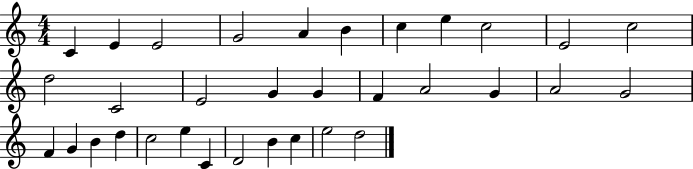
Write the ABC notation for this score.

X:1
T:
M:4/4
L:1/8
K:C
C2 E2 E4 | G4 A2 B2 | c2 e2 c4 | E4 c4 |
d4 C4 | E4 G2 G2 | F2 A4 G2 | A4 G4 |
F2 G2 B2 d2 | c4 e2 C2 | D4 B2 c2 | e4 d4 |]